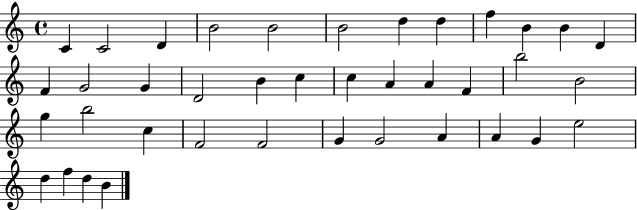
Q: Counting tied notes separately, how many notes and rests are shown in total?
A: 39